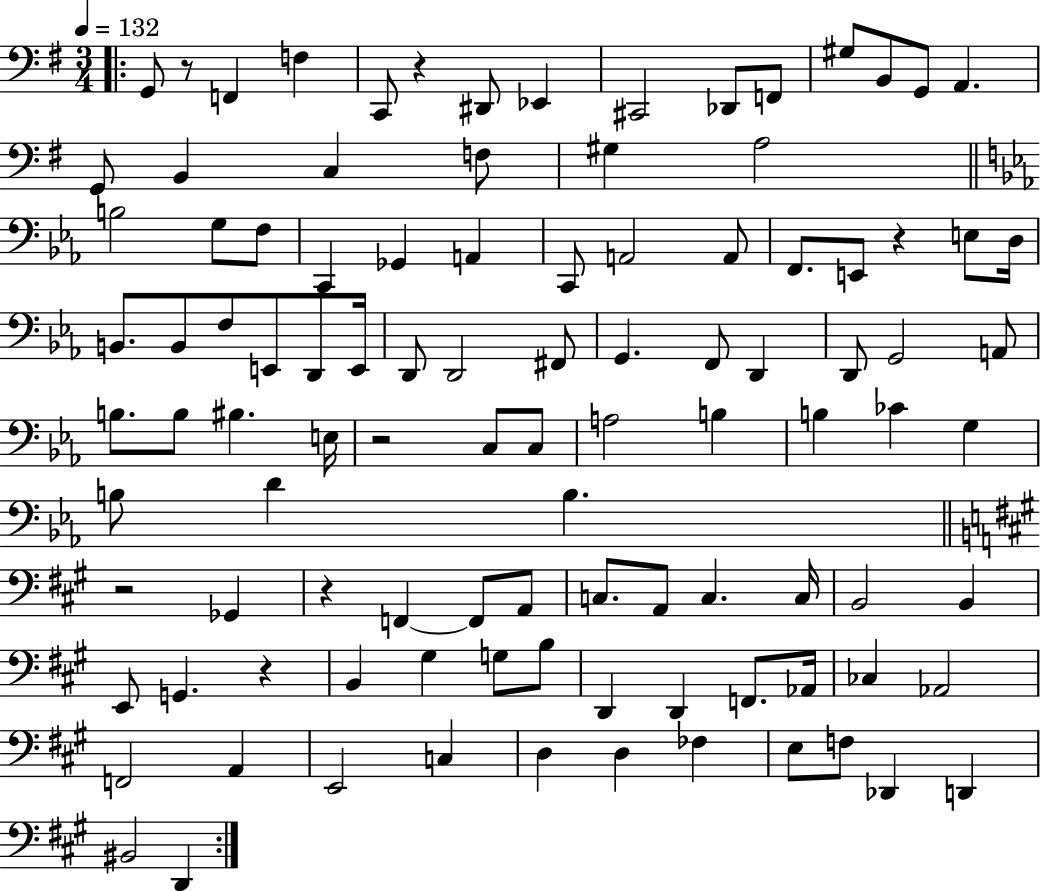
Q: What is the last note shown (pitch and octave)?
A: D2